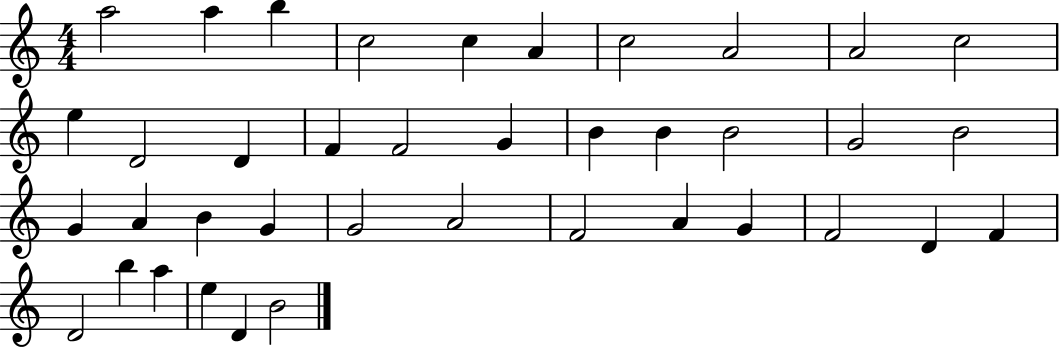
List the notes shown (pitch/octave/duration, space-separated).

A5/h A5/q B5/q C5/h C5/q A4/q C5/h A4/h A4/h C5/h E5/q D4/h D4/q F4/q F4/h G4/q B4/q B4/q B4/h G4/h B4/h G4/q A4/q B4/q G4/q G4/h A4/h F4/h A4/q G4/q F4/h D4/q F4/q D4/h B5/q A5/q E5/q D4/q B4/h